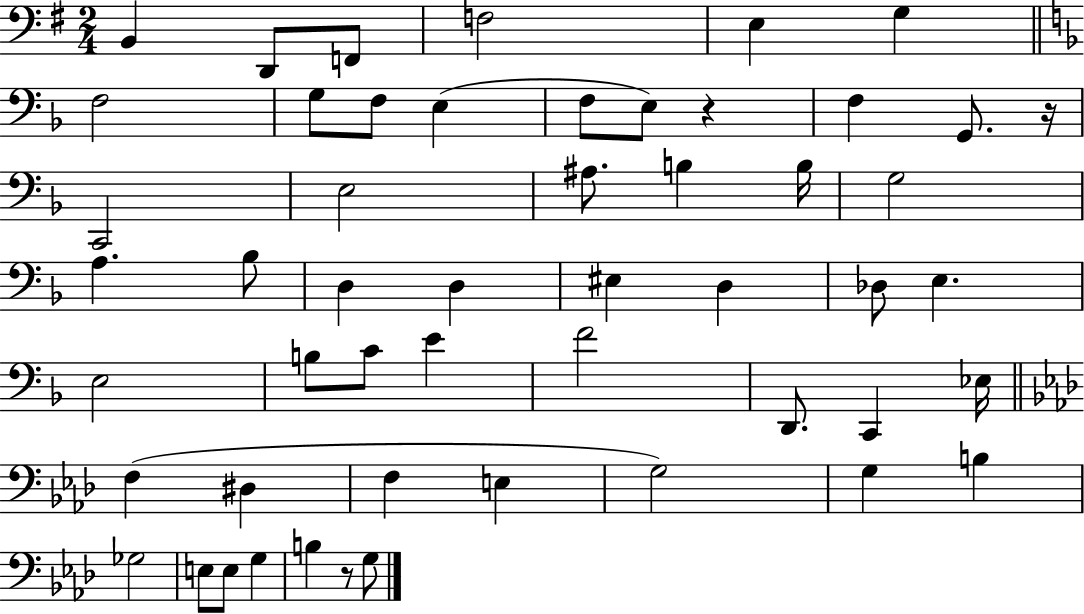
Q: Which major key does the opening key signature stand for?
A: G major